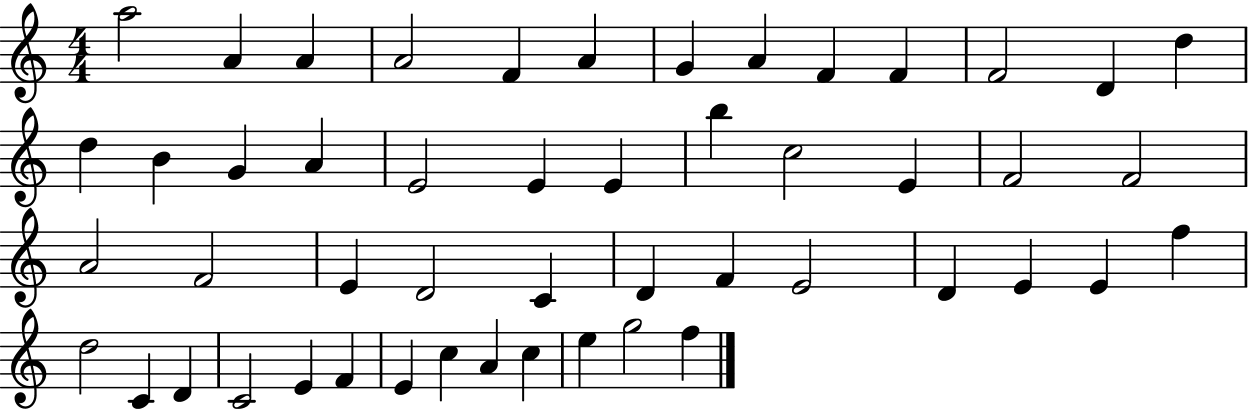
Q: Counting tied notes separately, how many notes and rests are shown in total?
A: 50